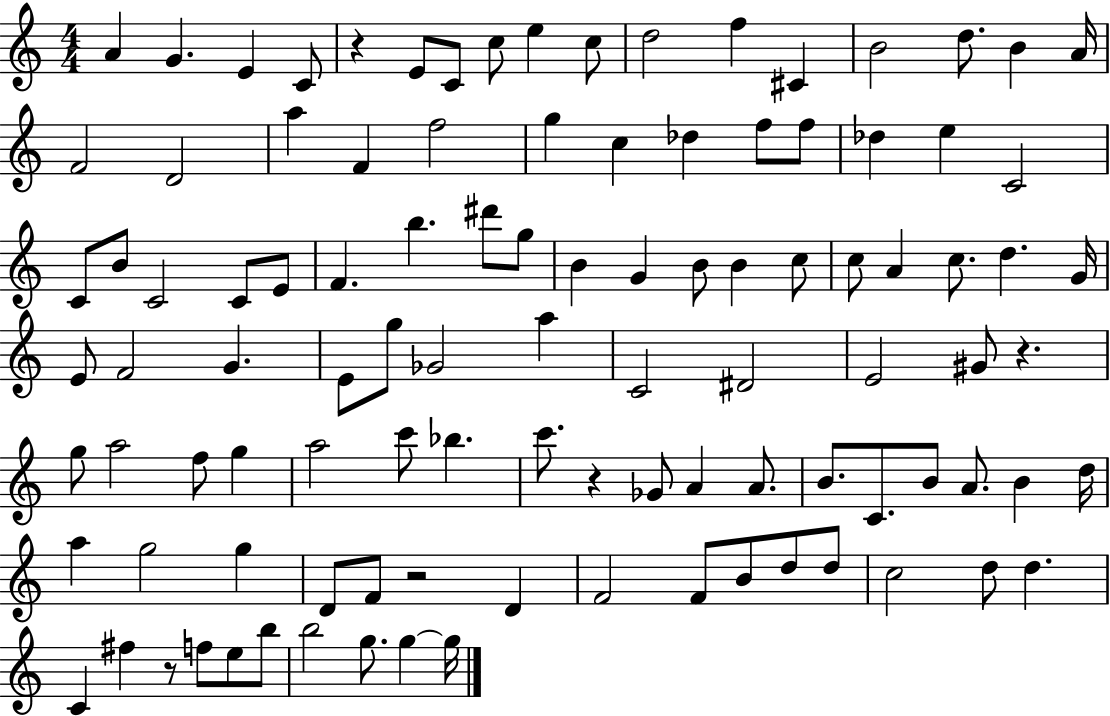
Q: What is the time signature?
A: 4/4